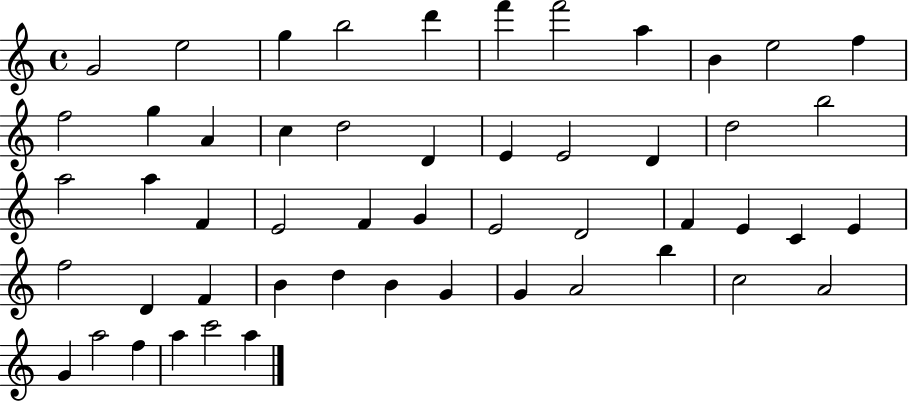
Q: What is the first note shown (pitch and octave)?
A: G4